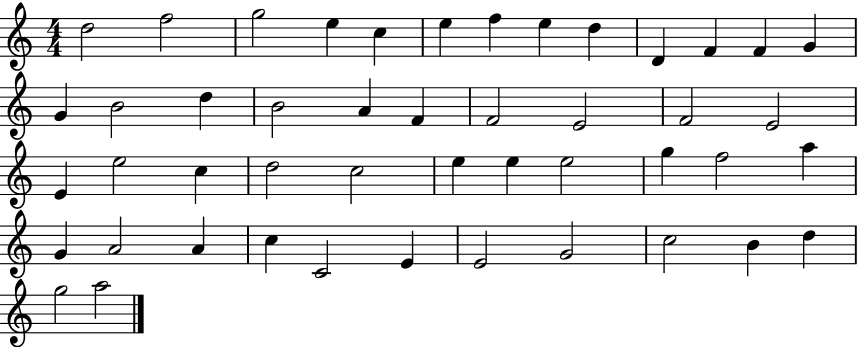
X:1
T:
M:4/4
L:1/8
K:C
d4 f4 | g4 e2 c2 | e2 f2 e2 d2 | D2 F2 F2 G2 |
G2 B4 d2 | B4 A2 F2 | F4 E4 | F4 E4 |
E2 e4 c2 | d4 c4 | e2 e2 e4 | g2 f4 a2 |
G2 A4 A2 | c2 C4 E2 | E4 G4 | c4 B2 d2 |
g4 a4 |]